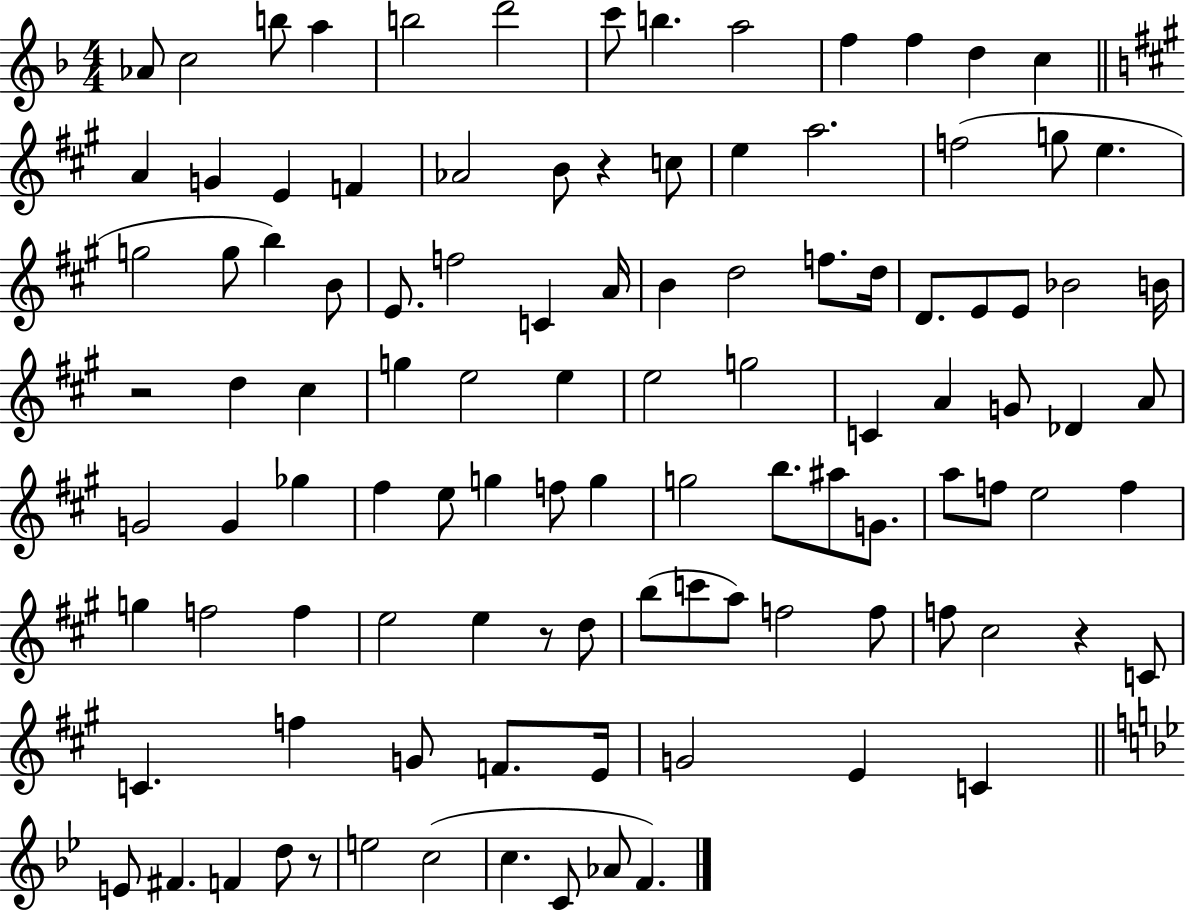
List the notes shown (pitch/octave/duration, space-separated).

Ab4/e C5/h B5/e A5/q B5/h D6/h C6/e B5/q. A5/h F5/q F5/q D5/q C5/q A4/q G4/q E4/q F4/q Ab4/h B4/e R/q C5/e E5/q A5/h. F5/h G5/e E5/q. G5/h G5/e B5/q B4/e E4/e. F5/h C4/q A4/s B4/q D5/h F5/e. D5/s D4/e. E4/e E4/e Bb4/h B4/s R/h D5/q C#5/q G5/q E5/h E5/q E5/h G5/h C4/q A4/q G4/e Db4/q A4/e G4/h G4/q Gb5/q F#5/q E5/e G5/q F5/e G5/q G5/h B5/e. A#5/e G4/e. A5/e F5/e E5/h F5/q G5/q F5/h F5/q E5/h E5/q R/e D5/e B5/e C6/e A5/e F5/h F5/e F5/e C#5/h R/q C4/e C4/q. F5/q G4/e F4/e. E4/s G4/h E4/q C4/q E4/e F#4/q. F4/q D5/e R/e E5/h C5/h C5/q. C4/e Ab4/e F4/q.